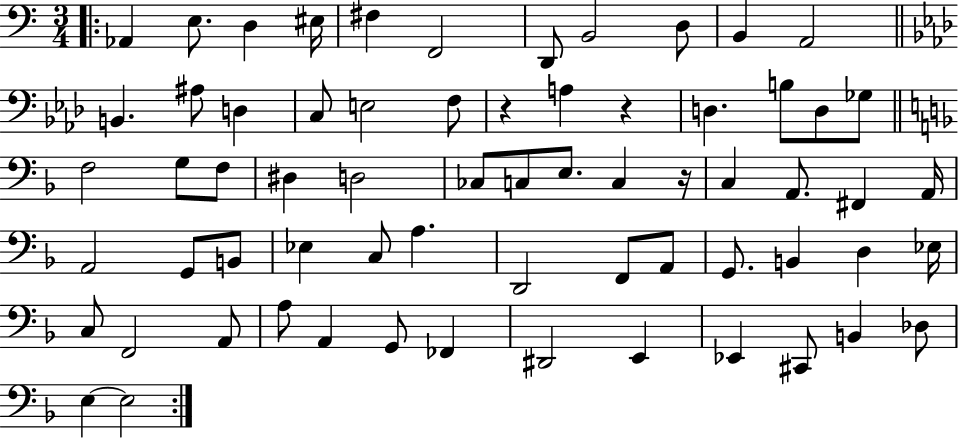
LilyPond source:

{
  \clef bass
  \numericTimeSignature
  \time 3/4
  \key c \major
  \repeat volta 2 { \bar ".|:" aes,4 e8. d4 eis16 | fis4 f,2 | d,8 b,2 d8 | b,4 a,2 | \break \bar "||" \break \key f \minor b,4. ais8 d4 | c8 e2 f8 | r4 a4 r4 | d4. b8 d8 ges8 | \break \bar "||" \break \key f \major f2 g8 f8 | dis4 d2 | ces8 c8 e8. c4 r16 | c4 a,8. fis,4 a,16 | \break a,2 g,8 b,8 | ees4 c8 a4. | d,2 f,8 a,8 | g,8. b,4 d4 ees16 | \break c8 f,2 a,8 | a8 a,4 g,8 fes,4 | dis,2 e,4 | ees,4 cis,8 b,4 des8 | \break e4~ e2 | }
}